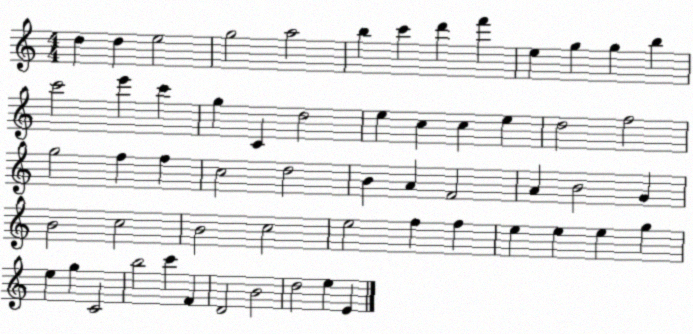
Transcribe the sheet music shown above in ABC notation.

X:1
T:
M:4/4
L:1/8
K:C
d2 d2 e4 | g4 a4 | b2 c'2 d'2 f'2 | e2 g2 g2 b2 |
c'4 e'2 c'2 | g2 C2 d4 | e2 c2 c2 e2 | d4 f4 |
g4 f2 f2 | c4 d4 | B2 A2 F4 | A2 B4 G2 |
B4 c4 | B4 c4 | e4 f2 f2 | e2 e2 e2 g2 |
e2 g2 C4 | b4 c'2 F2 | D4 B4 | d4 e2 E2 |]